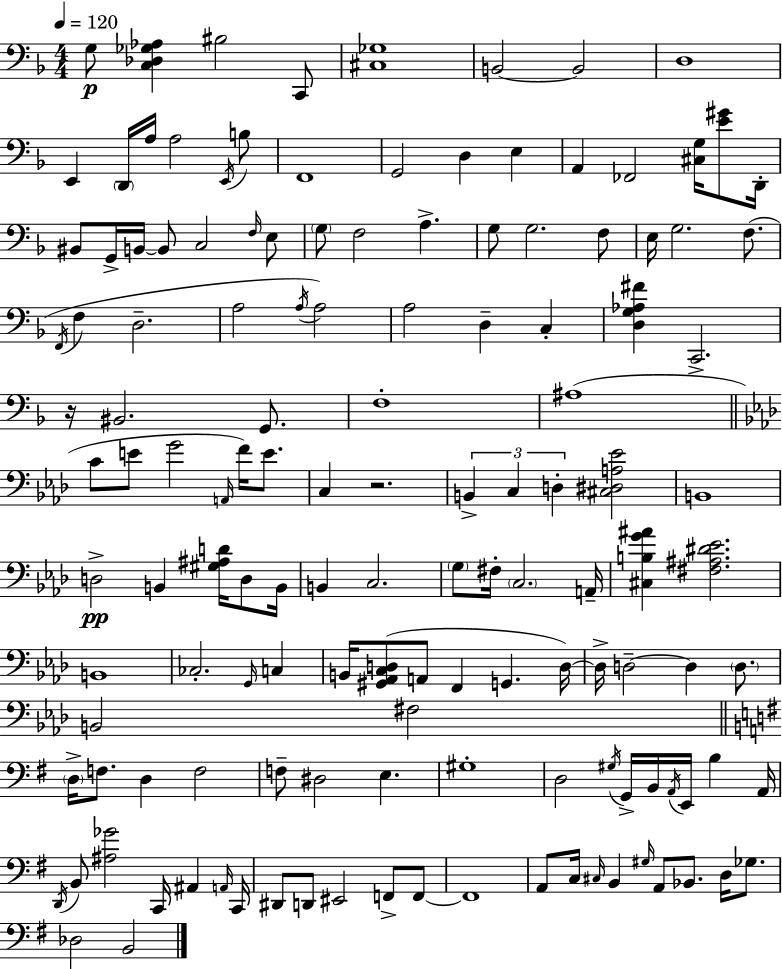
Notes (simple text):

G3/e [C3,Db3,Gb3,Ab3]/q B#3/h C2/e [C#3,Gb3]/w B2/h B2/h D3/w E2/q D2/s A3/s A3/h {E2/s} B3/e F2/w G2/h D3/q E3/q A2/q Fb2/h [C#3,G3]/s [E4,G#4]/e D2/s B#2/e G2/s B2/s B2/e C3/h {F3/s} E3/e G3/e F3/h A3/q. G3/e G3/h. F3/e E3/s G3/h. F3/e. {F2/s} F3/q D3/h. A3/h {A3/s} A3/h A3/h D3/q C3/q [D3,G3,Ab3,F#4]/q C2/h. R/s B#2/h. G2/e. F3/w A#3/w C4/e E4/e G4/h {A2/s} F4/s E4/e. C3/q R/h. 3(B2/q C3/q D3/q) [C#3,D#3,A3,Eb4]/h B2/w D3/h B2/q [G#3,A#3,D4]/s D3/e B2/s B2/q C3/h. G3/e F#3/s C3/h. A2/s [C#3,B3,G4,A#4]/q [F#3,A#3,D#4,Eb4]/h. B2/w Cb3/h. {G2/s} C3/q B2/s [G#2,Ab2,C3,D3]/e A2/e F2/q G2/q. D3/s D3/s D3/h D3/q D3/e. B2/h F#3/h D3/s F3/e. D3/q F3/h F3/e D#3/h E3/q. G#3/w D3/h {G#3/s} G2/s B2/s {A2/s} E2/s B3/q A2/s {D2/s} B2/e [A#3,Gb4]/h C2/s A#2/q {A2/s} C2/s D#2/e D2/e E#2/h F2/e F2/e F2/w A2/e C3/s {C#3/s} B2/q {G#3/s} A2/e Bb2/e. D3/s Gb3/e. Db3/h B2/h